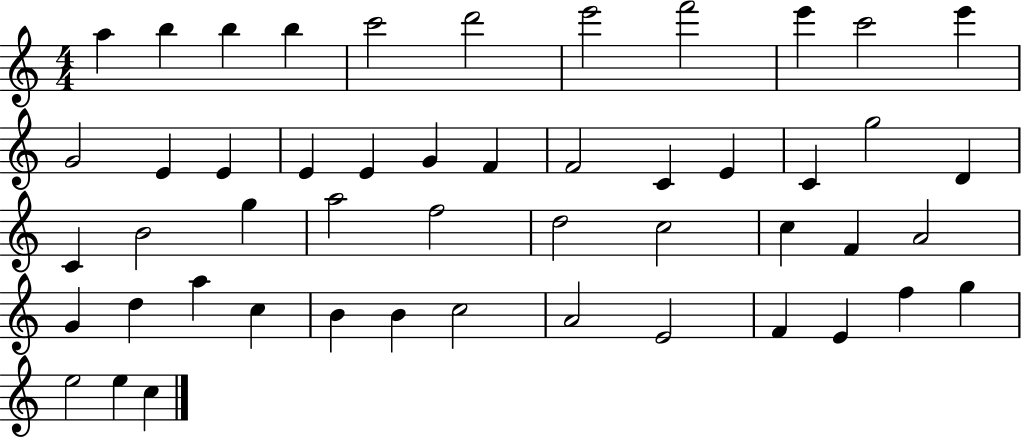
{
  \clef treble
  \numericTimeSignature
  \time 4/4
  \key c \major
  a''4 b''4 b''4 b''4 | c'''2 d'''2 | e'''2 f'''2 | e'''4 c'''2 e'''4 | \break g'2 e'4 e'4 | e'4 e'4 g'4 f'4 | f'2 c'4 e'4 | c'4 g''2 d'4 | \break c'4 b'2 g''4 | a''2 f''2 | d''2 c''2 | c''4 f'4 a'2 | \break g'4 d''4 a''4 c''4 | b'4 b'4 c''2 | a'2 e'2 | f'4 e'4 f''4 g''4 | \break e''2 e''4 c''4 | \bar "|."
}